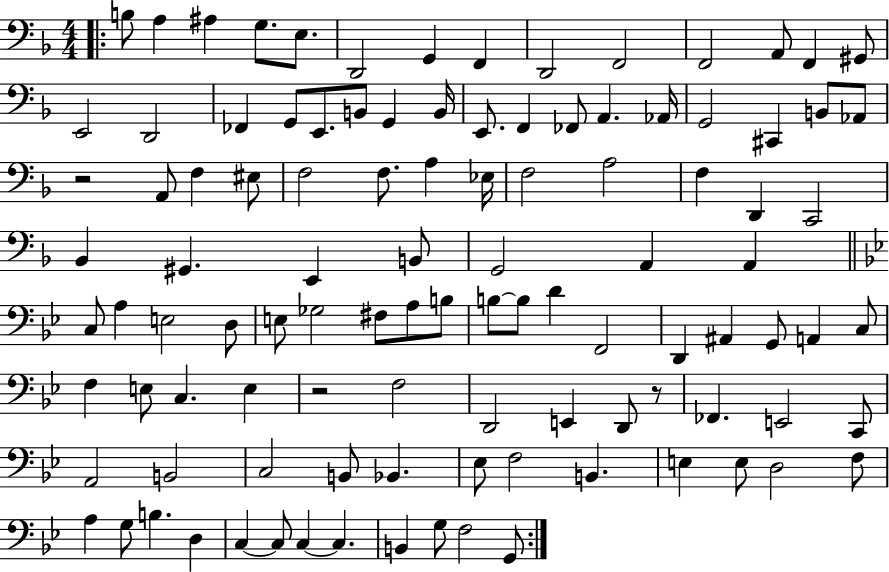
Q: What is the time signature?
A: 4/4